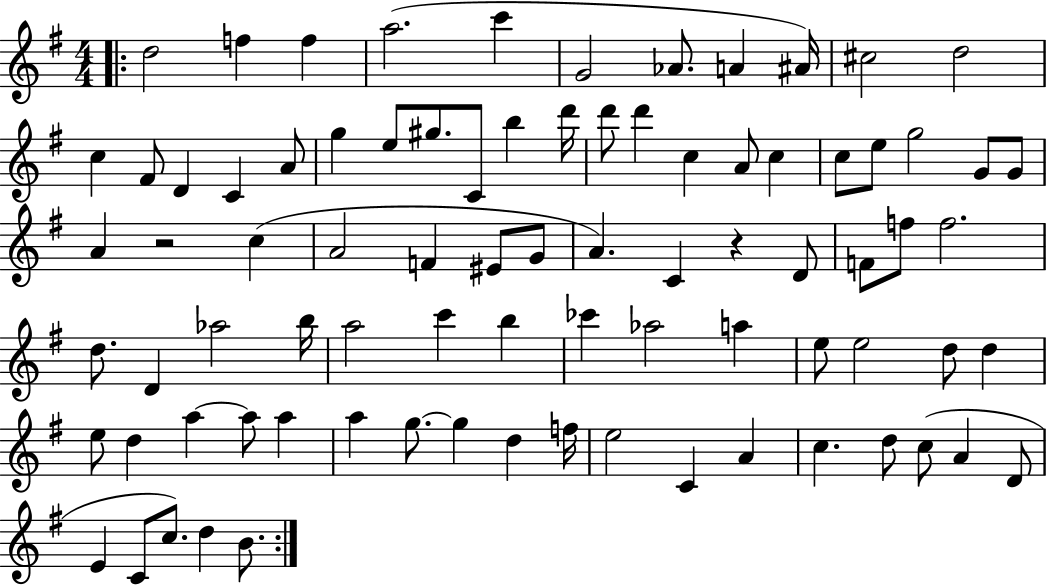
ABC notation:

X:1
T:
M:4/4
L:1/8
K:G
|: d4 =f2 =f2 | (a6 c'2 | G4 _A3/2 =A2 ^A/2) | ^c4 d4 |
c2 F D2 C2 A | g2 e ^g3/2 C b2 d'/2 | d' d'2 c2 A c2 | c e g4 G G |
A2 z4 (c2 | A4 =F2 ^E G | A3) C2 z2 D | =F =f =f6 |
d3/2 D2 _a4 b/2 | a4 c'2 b2 | _c'2 _a4 =a2 | e e4 d d2 |
e d2 a2- a a2 | a2 g3/2- g2 d2 =f/2 | e4 C2 A2 | c3 d (c A2 D |
E2 C c3/2) d2 B3/2 :|